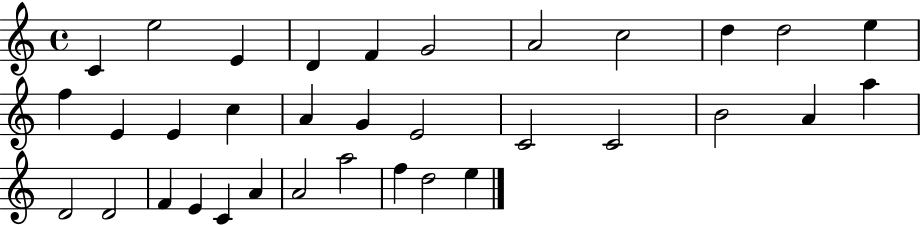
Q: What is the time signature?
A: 4/4